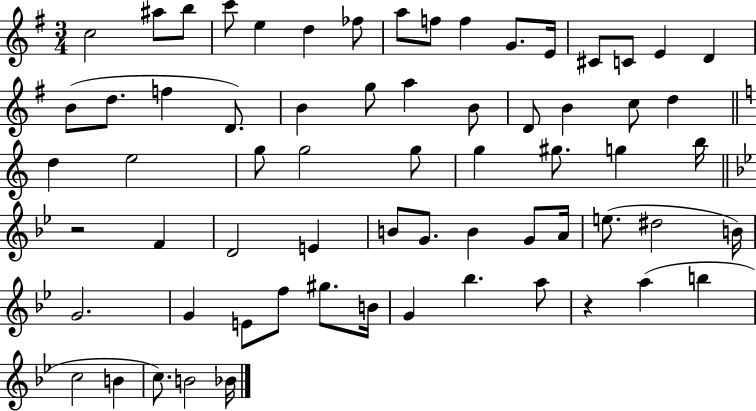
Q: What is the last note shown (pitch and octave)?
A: Bb4